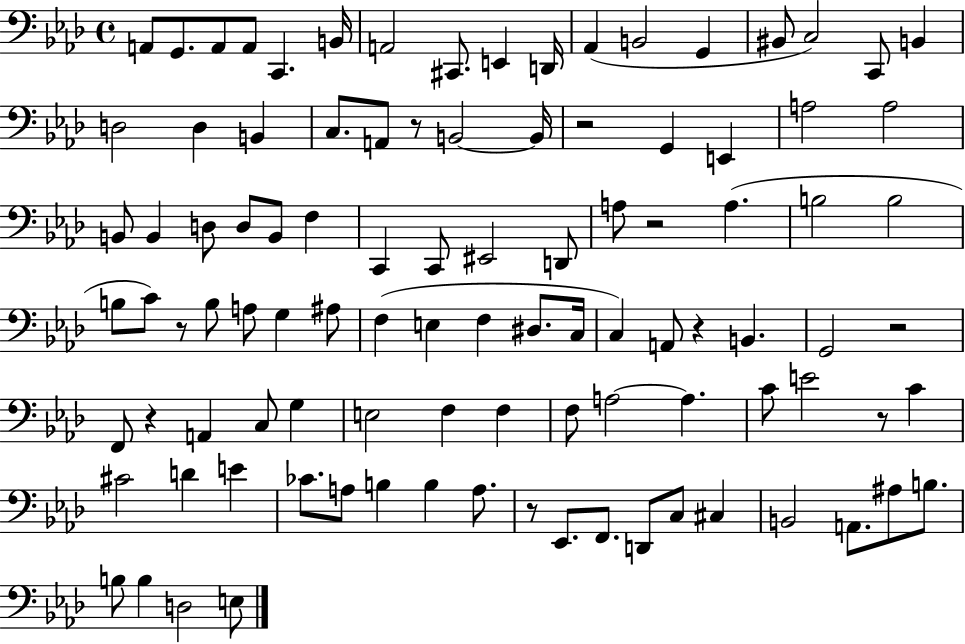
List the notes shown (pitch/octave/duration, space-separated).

A2/e G2/e. A2/e A2/e C2/q. B2/s A2/h C#2/e. E2/q D2/s Ab2/q B2/h G2/q B#2/e C3/h C2/e B2/q D3/h D3/q B2/q C3/e. A2/e R/e B2/h B2/s R/h G2/q E2/q A3/h A3/h B2/e B2/q D3/e D3/e B2/e F3/q C2/q C2/e E#2/h D2/e A3/e R/h A3/q. B3/h B3/h B3/e C4/e R/e B3/e A3/e G3/q A#3/e F3/q E3/q F3/q D#3/e. C3/s C3/q A2/e R/q B2/q. G2/h R/h F2/e R/q A2/q C3/e G3/q E3/h F3/q F3/q F3/e A3/h A3/q. C4/e E4/h R/e C4/q C#4/h D4/q E4/q Cb4/e. A3/e B3/q B3/q A3/e. R/e Eb2/e. F2/e. D2/e C3/e C#3/q B2/h A2/e. A#3/e B3/e. B3/e B3/q D3/h E3/e